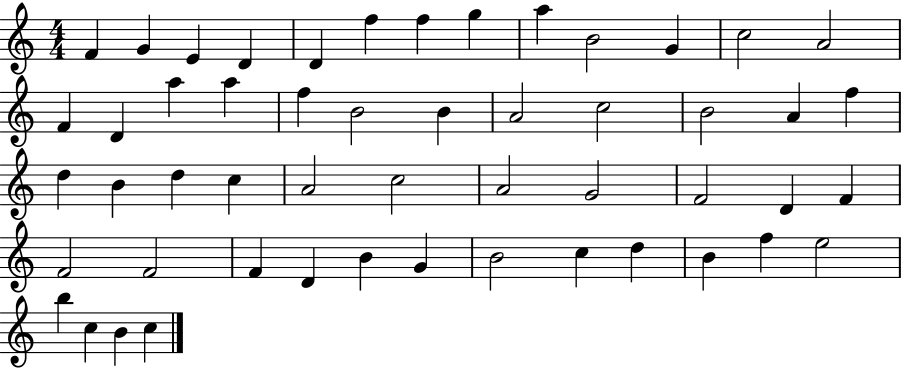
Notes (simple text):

F4/q G4/q E4/q D4/q D4/q F5/q F5/q G5/q A5/q B4/h G4/q C5/h A4/h F4/q D4/q A5/q A5/q F5/q B4/h B4/q A4/h C5/h B4/h A4/q F5/q D5/q B4/q D5/q C5/q A4/h C5/h A4/h G4/h F4/h D4/q F4/q F4/h F4/h F4/q D4/q B4/q G4/q B4/h C5/q D5/q B4/q F5/q E5/h B5/q C5/q B4/q C5/q